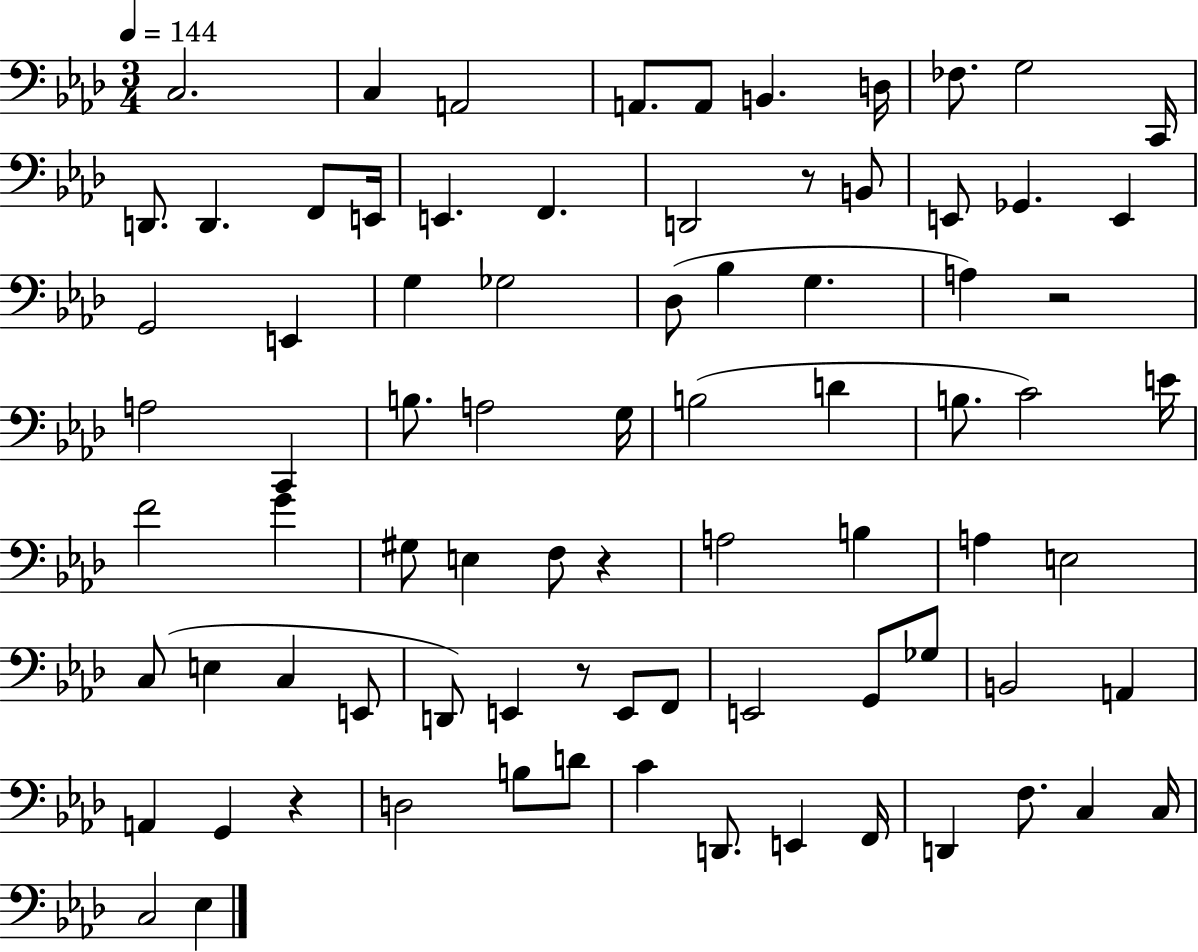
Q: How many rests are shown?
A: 5